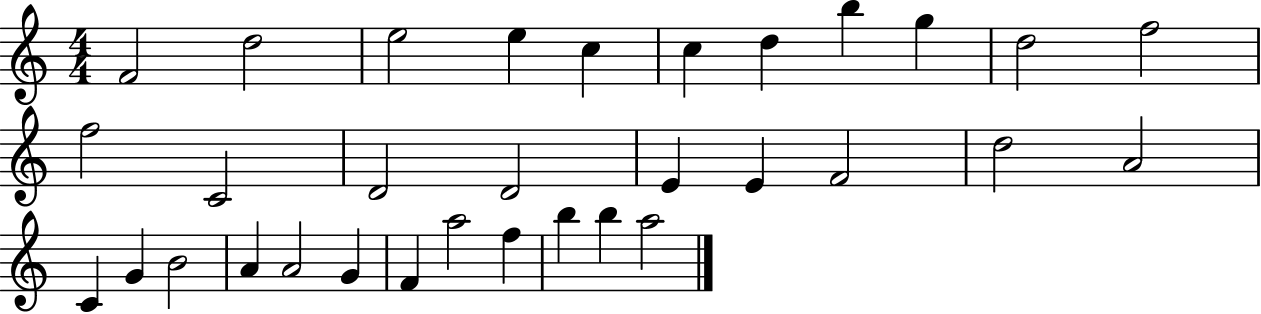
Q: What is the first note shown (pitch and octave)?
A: F4